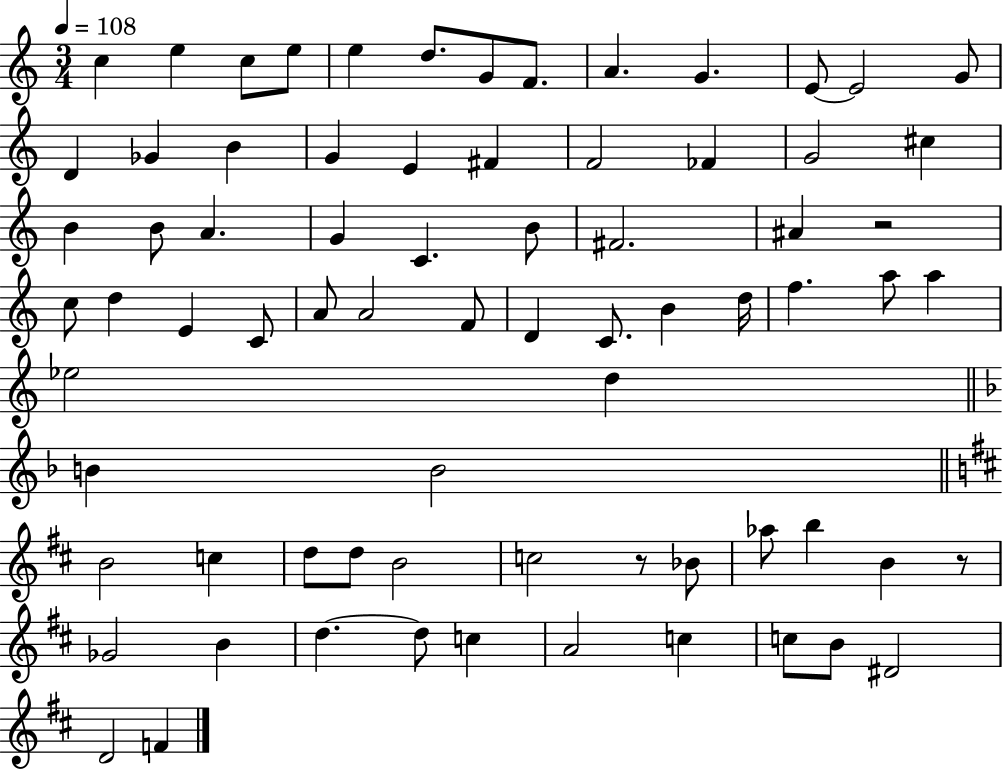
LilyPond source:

{
  \clef treble
  \numericTimeSignature
  \time 3/4
  \key c \major
  \tempo 4 = 108
  c''4 e''4 c''8 e''8 | e''4 d''8. g'8 f'8. | a'4. g'4. | e'8~ e'2 g'8 | \break d'4 ges'4 b'4 | g'4 e'4 fis'4 | f'2 fes'4 | g'2 cis''4 | \break b'4 b'8 a'4. | g'4 c'4. b'8 | fis'2. | ais'4 r2 | \break c''8 d''4 e'4 c'8 | a'8 a'2 f'8 | d'4 c'8. b'4 d''16 | f''4. a''8 a''4 | \break ees''2 d''4 | \bar "||" \break \key f \major b'4 b'2 | \bar "||" \break \key d \major b'2 c''4 | d''8 d''8 b'2 | c''2 r8 bes'8 | aes''8 b''4 b'4 r8 | \break ges'2 b'4 | d''4.~ d''8 c''4 | a'2 c''4 | c''8 b'8 dis'2 | \break d'2 f'4 | \bar "|."
}